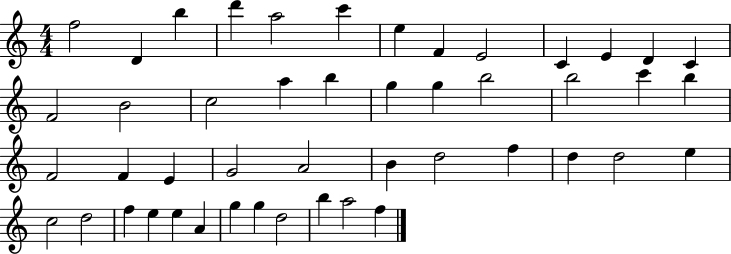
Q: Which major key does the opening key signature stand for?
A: C major